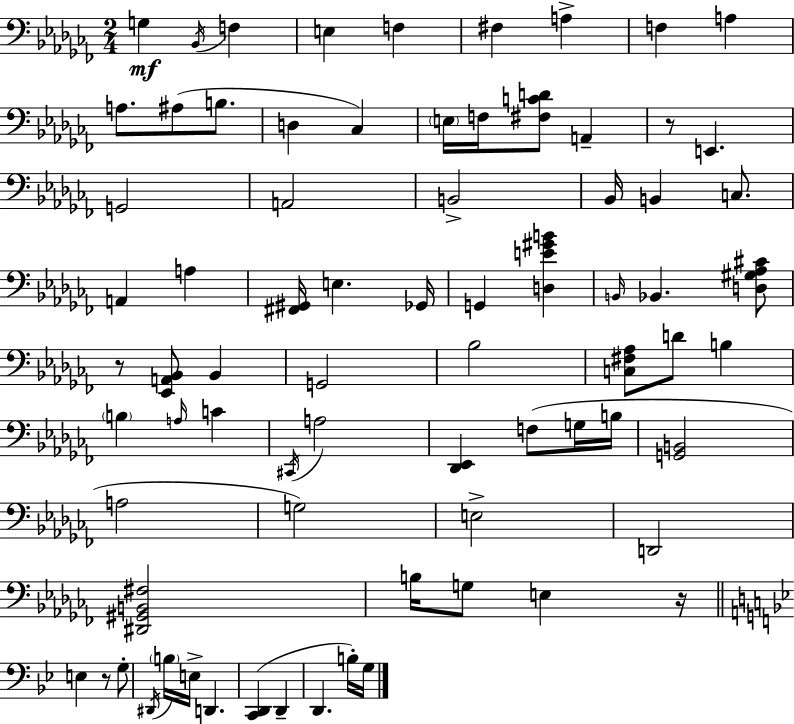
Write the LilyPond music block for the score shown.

{
  \clef bass
  \numericTimeSignature
  \time 2/4
  \key aes \minor
  g4\mf \acciaccatura { bes,16 } f4 | e4 f4 | fis4 a4-> | f4 a4 | \break a8. ais8( b8. | d4 ces4) | \parenthesize e16 f16 <fis c' d'>8 a,4-- | r8 e,4. | \break g,2 | a,2 | b,2-> | bes,16 b,4 c8. | \break a,4 a4 | <fis, gis,>16 e4. ges,16 | g,4 <d e' gis' b'>4 | \grace { b,16 } bes,4. <d gis aes cis'>8 | \break r8 <ees, a, bes,>8 bes,4 | g,2 | bes2 | <c fis aes>8 d'8 b4 | \break \parenthesize b4 \grace { a16 } c'4 | \acciaccatura { cis,16 } a2 | <des, ees,>4 f8( g16 b16 | <g, b,>2 | \break a2 | g2) | e2-> | d,2 | \break <dis, gis, b, fis>2 | b16 g8 e4 r16 | \bar "||" \break \key bes \major e4 r8 g8-. | \acciaccatura { dis,16 } \parenthesize b16 e16-> d,4. | <c, d,>4( d,4-- | d,4. b16-.) g16 | \break \bar "|."
}